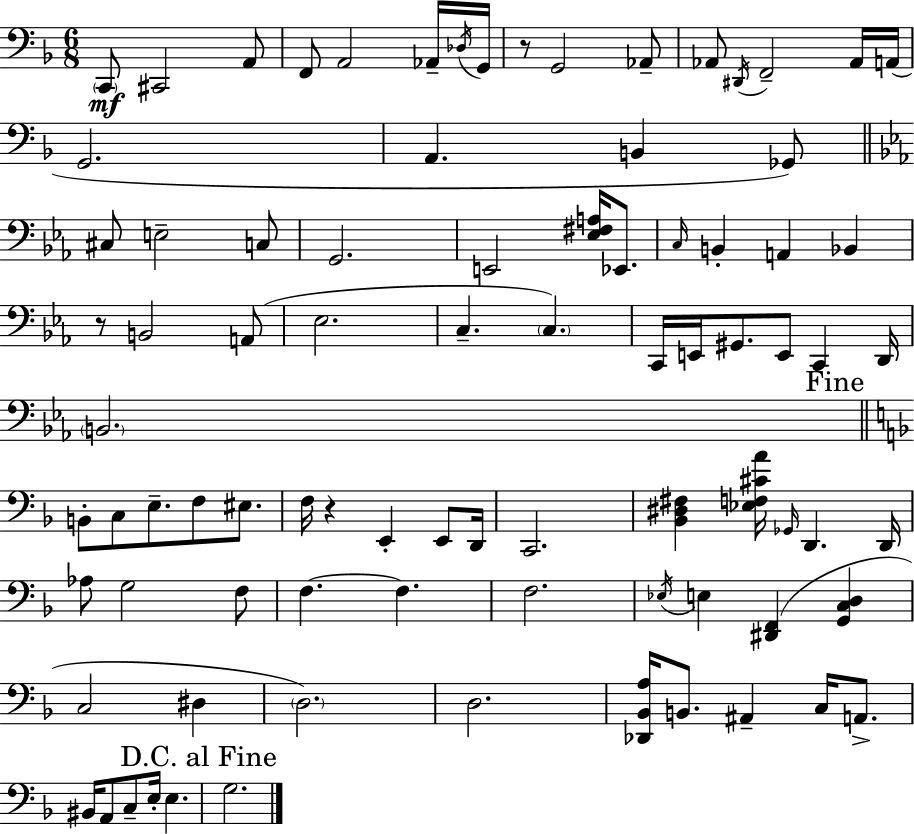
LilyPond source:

{
  \clef bass
  \numericTimeSignature
  \time 6/8
  \key d \minor
  \parenthesize c,8\mf cis,2 a,8 | f,8 a,2 aes,16-- \acciaccatura { des16 } g,16 | r8 g,2 aes,8-- | aes,8 \acciaccatura { dis,16 } f,2-- aes,16 a,16( | \break g,2. | a,4. b,4 ges,8) | \bar "||" \break \key ees \major cis8 e2-- c8 | g,2. | e,2 <ees fis a>16 ees,8. | \grace { c16 } b,4-. a,4 bes,4 | \break r8 b,2 a,8( | ees2. | c4.-- \parenthesize c4.) | c,16 e,16 gis,8. e,8 c,4 d,16 | \break \parenthesize b,2. | \once \override Score.RehearsalMark.break-visibility = #begin-of-line-invisible \once \override Score.RehearsalMark.self-alignment-X = #RIGHT \mark "Fine" \bar "||" \break \key f \major b,8-. c8 e8.-- f8 eis8. | f16 r4 e,4-. e,8 d,16 | c,2. | <bes, dis fis>4 <ees f cis' a'>16 \grace { ges,16 } d,4. d,16 | \break aes8 g2 f8 | f4.~ f4. | f2. | \acciaccatura { ees16 } e4 <dis, f,>4( <g, c d>4 | \break c2 dis4 | \parenthesize d2.) | d2. | <des, bes, a>16 b,8. ais,4-- c16 a,8.-> | \break bis,16 a,8 c8-- e16-. e4. | g2. | \once \override Score.RehearsalMark.break-visibility = #begin-of-line-invisible \once \override Score.RehearsalMark.self-alignment-X = #RIGHT \mark "D.C. al Fine" \bar "|."
}